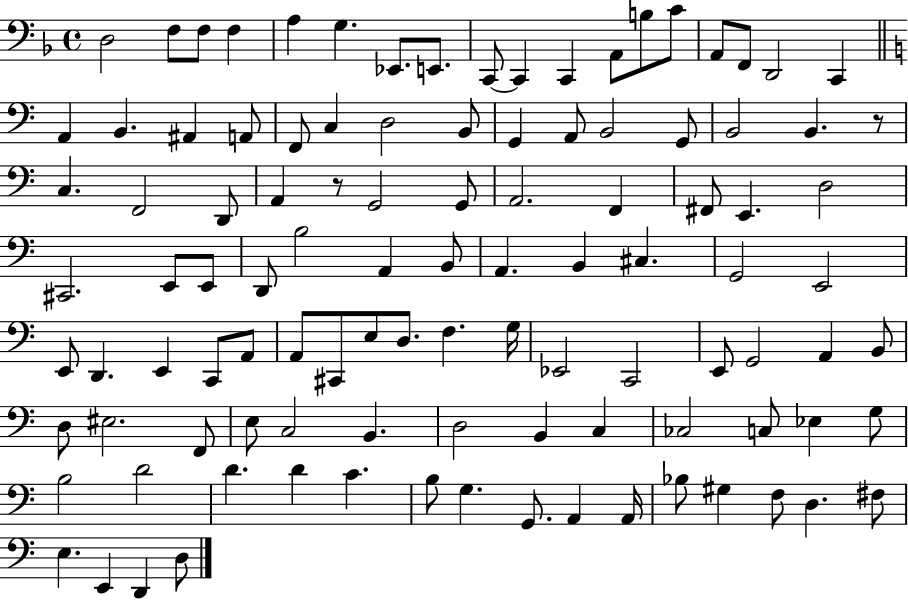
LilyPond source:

{
  \clef bass
  \time 4/4
  \defaultTimeSignature
  \key f \major
  d2 f8 f8 f4 | a4 g4. ees,8. e,8. | c,8~ c,4 c,4 a,8 b8 c'8 | a,8 f,8 d,2 c,4 | \break \bar "||" \break \key c \major a,4 b,4. ais,4 a,8 | f,8 c4 d2 b,8 | g,4 a,8 b,2 g,8 | b,2 b,4. r8 | \break c4. f,2 d,8 | a,4 r8 g,2 g,8 | a,2. f,4 | fis,8 e,4. d2 | \break cis,2. e,8 e,8 | d,8 b2 a,4 b,8 | a,4. b,4 cis4. | g,2 e,2 | \break e,8 d,4. e,4 c,8 a,8 | a,8 cis,8 e8 d8. f4. g16 | ees,2 c,2 | e,8 g,2 a,4 b,8 | \break d8 eis2. f,8 | e8 c2 b,4. | d2 b,4 c4 | ces2 c8 ees4 g8 | \break b2 d'2 | d'4. d'4 c'4. | b8 g4. g,8. a,4 a,16 | bes8 gis4 f8 d4. fis8 | \break e4. e,4 d,4 d8 | \bar "|."
}